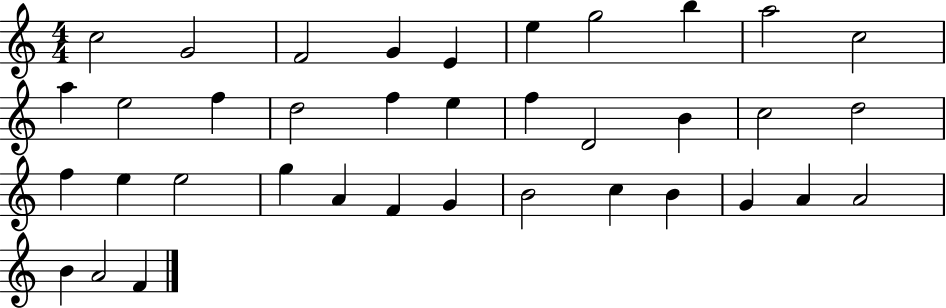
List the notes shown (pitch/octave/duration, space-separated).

C5/h G4/h F4/h G4/q E4/q E5/q G5/h B5/q A5/h C5/h A5/q E5/h F5/q D5/h F5/q E5/q F5/q D4/h B4/q C5/h D5/h F5/q E5/q E5/h G5/q A4/q F4/q G4/q B4/h C5/q B4/q G4/q A4/q A4/h B4/q A4/h F4/q